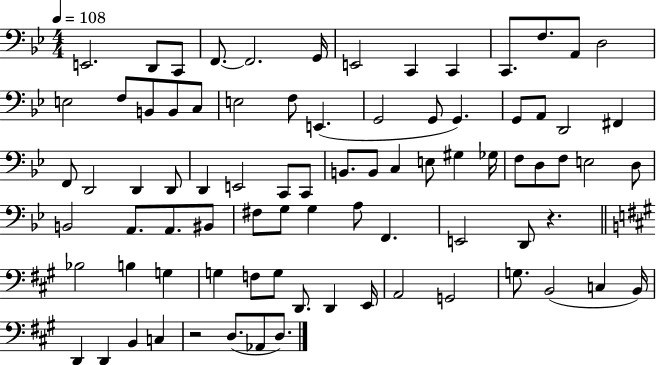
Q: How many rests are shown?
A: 2